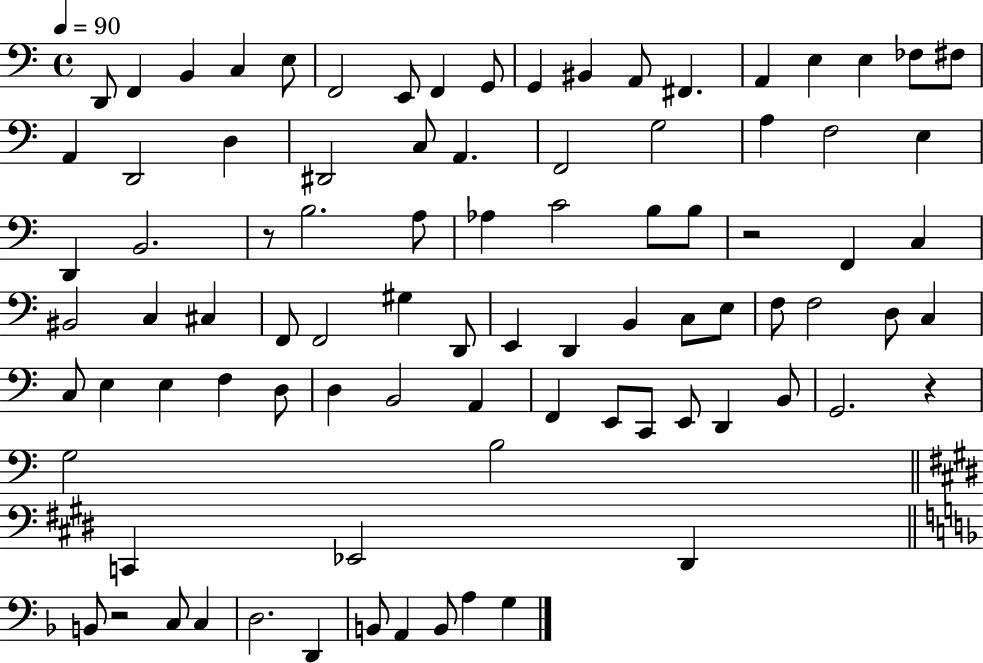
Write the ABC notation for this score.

X:1
T:
M:C
L:1/8
Q:1/4=90
K:C clef=bass
D,, F,,2 B,,2 C,2 E, | F,,4 E,, F,,2 G,, | G,,2 ^B,,2 A,, ^F,,3 | A,,2 E,2 E,2 _F, ^F, |
A,,2 D,,4 D,2 | ^D,,4 C, A,,3 | F,,4 G,4 | A,2 F,4 E,2 |
D,,2 B,,6 | z B,6 A, | _A,2 C4 B, B, | z4 F,,2 C,2 |
^B,,4 C,2 ^C,2 | F,, F,,4 ^G,2 D,, | E,,2 D,,2 B,,2 C, E, | F, F,4 D, C,2 |
C, E,2 E,2 F,2 D, | D,2 B,,4 A,,2 | F,,2 E,, C,, E,, D,,2 B,, | G,,6 z2 |
G,4 B,4 ||
K:E clef=bass
=C,,2 _E,,4 D,,2 ||
K:Dm clef=bass
=B,, z4 C, C,2 | D,6 D,,2 | =B,, A,,2 =B,, A,2 G,2 |]